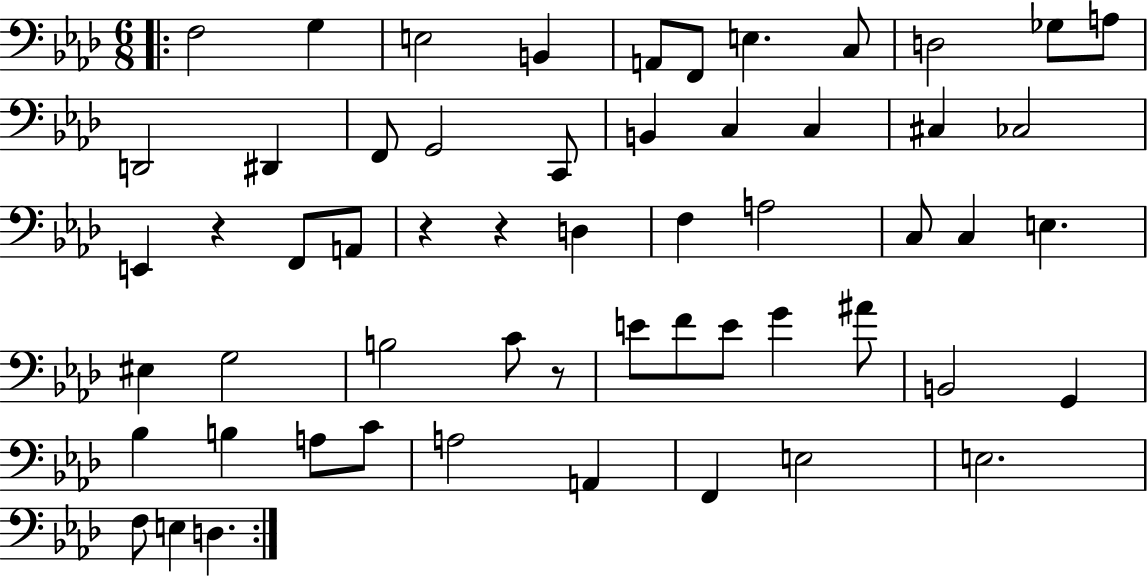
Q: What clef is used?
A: bass